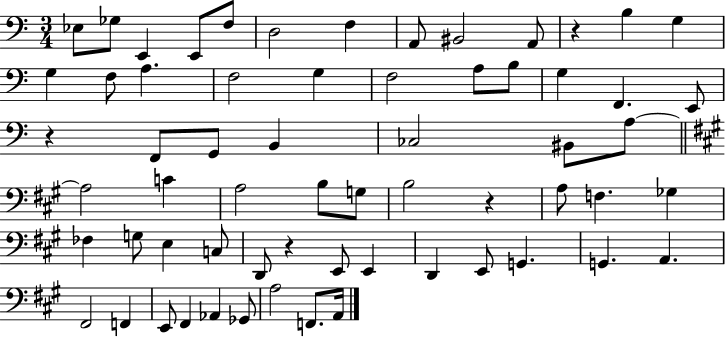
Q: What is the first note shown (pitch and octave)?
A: Eb3